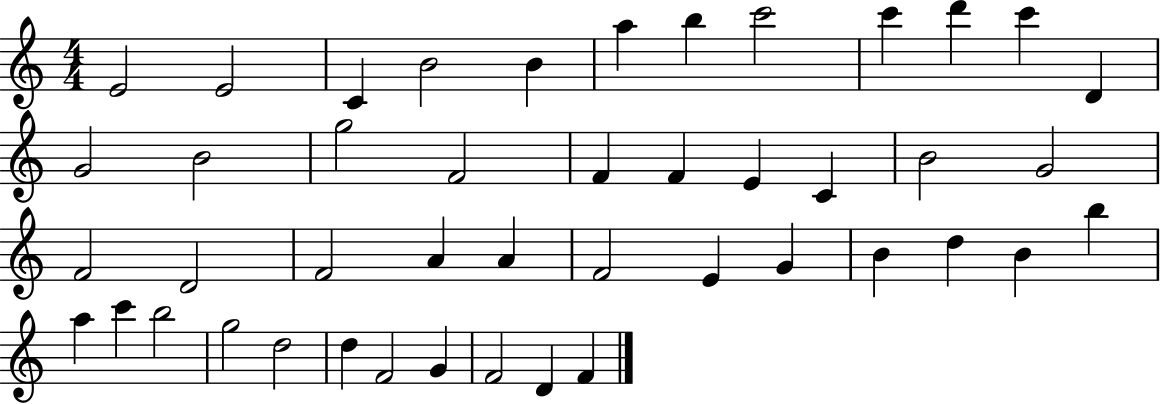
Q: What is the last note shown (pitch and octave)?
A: F4